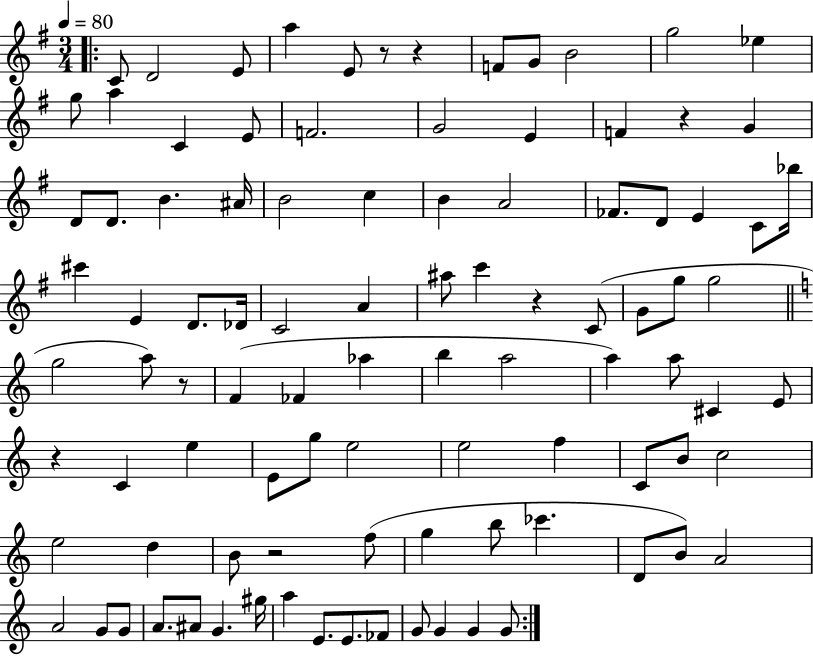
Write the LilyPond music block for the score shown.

{
  \clef treble
  \numericTimeSignature
  \time 3/4
  \key g \major
  \tempo 4 = 80
  \repeat volta 2 { \bar ".|:" c'8 d'2 e'8 | a''4 e'8 r8 r4 | f'8 g'8 b'2 | g''2 ees''4 | \break g''8 a''4 c'4 e'8 | f'2. | g'2 e'4 | f'4 r4 g'4 | \break d'8 d'8. b'4. ais'16 | b'2 c''4 | b'4 a'2 | fes'8. d'8 e'4 c'8 bes''16 | \break cis'''4 e'4 d'8. des'16 | c'2 a'4 | ais''8 c'''4 r4 c'8( | g'8 g''8 g''2 | \break \bar "||" \break \key a \minor g''2 a''8) r8 | f'4( fes'4 aes''4 | b''4 a''2 | a''4) a''8 cis'4 e'8 | \break r4 c'4 e''4 | e'8 g''8 e''2 | e''2 f''4 | c'8 b'8 c''2 | \break e''2 d''4 | b'8 r2 f''8( | g''4 b''8 ces'''4. | d'8 b'8) a'2 | \break a'2 g'8 g'8 | a'8. ais'8 g'4. gis''16 | a''4 e'8. e'8. fes'8 | g'8 g'4 g'4 g'8 | \break }
}